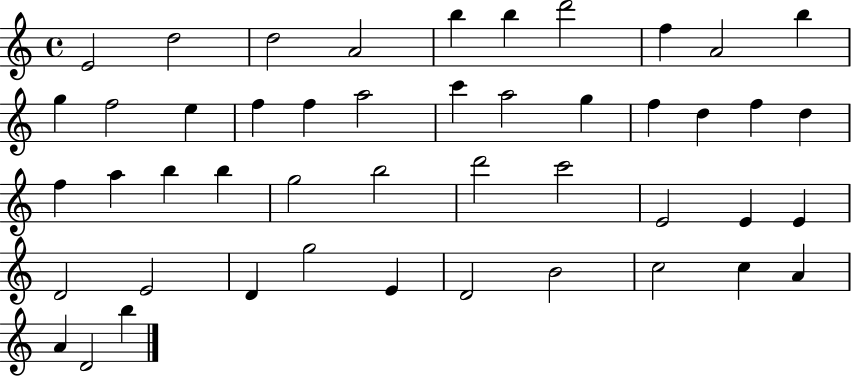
X:1
T:
M:C
L:1/8
K:C
E4 d4 | d4 A4 | b2 b2 d'4 | f2 A4 b2 |
g2 f4 e2 | f2 f2 a4 | c'2 a4 g2 | f2 d2 f2 d2 |
f2 a2 b2 b2 | g4 b4 | d'4 c'4 | E4 E2 E2 |
D4 E4 | D2 g4 E2 | D4 B4 | c4 c2 A2 |
A2 D4 b2 |]